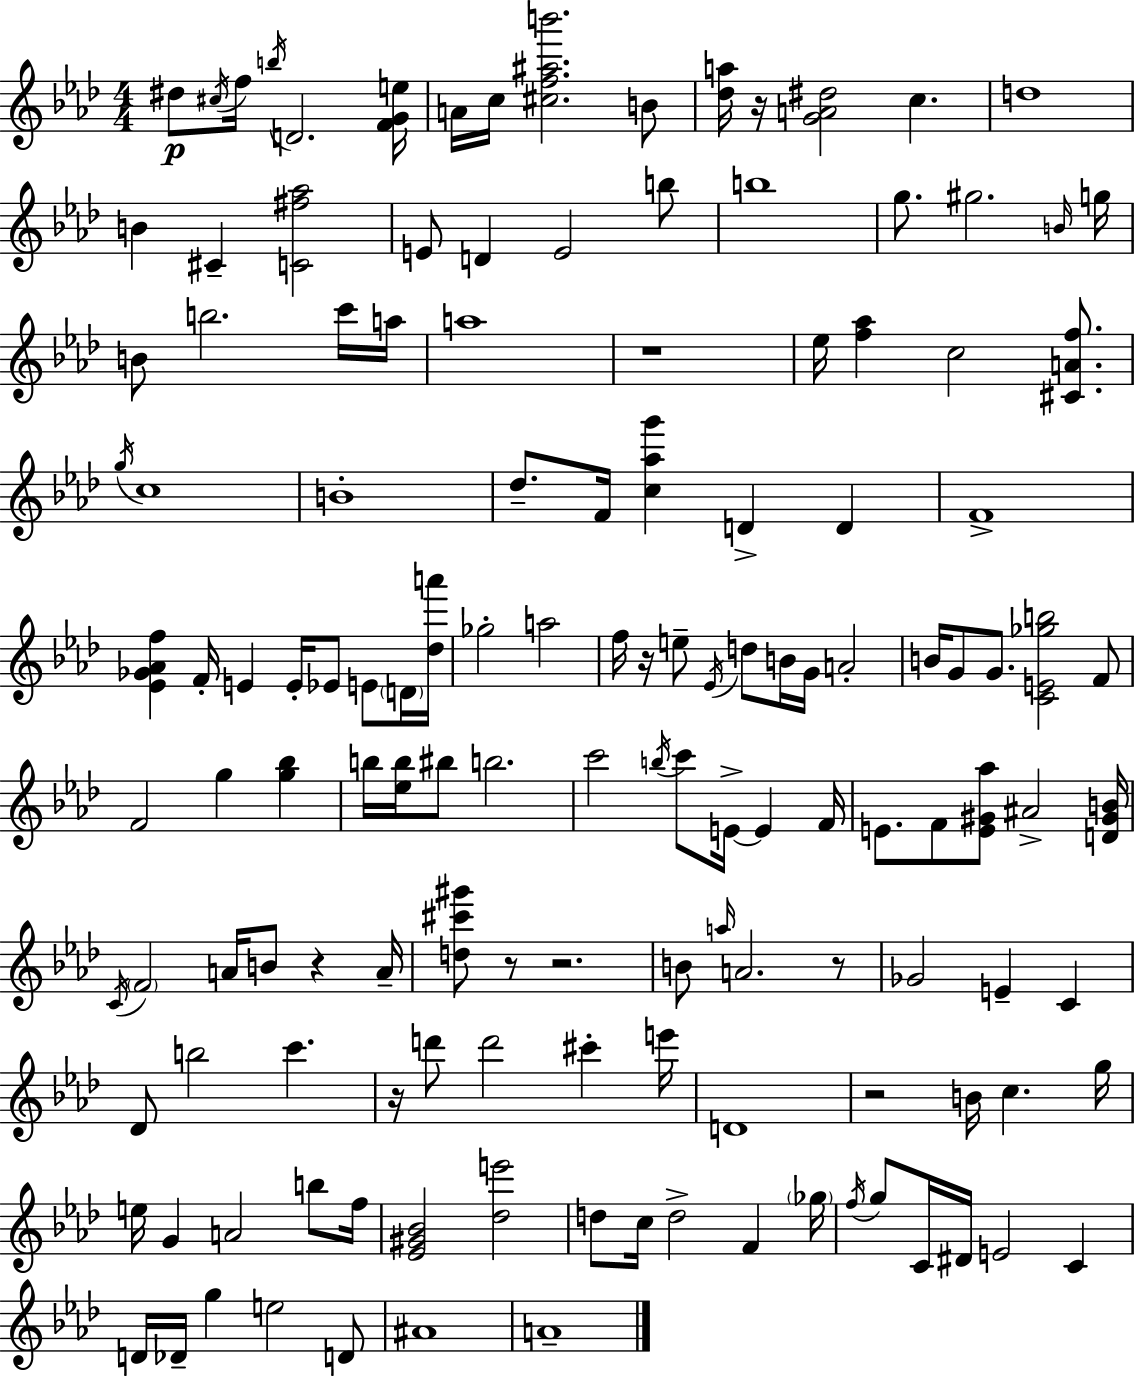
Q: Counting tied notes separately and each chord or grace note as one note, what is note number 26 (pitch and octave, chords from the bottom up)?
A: G5